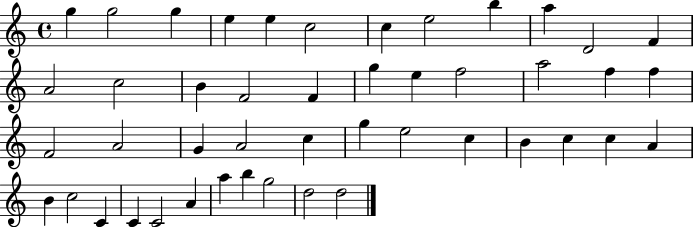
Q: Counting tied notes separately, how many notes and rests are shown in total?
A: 46